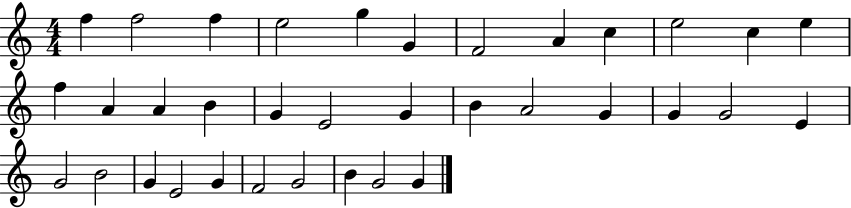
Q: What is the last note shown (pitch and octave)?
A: G4